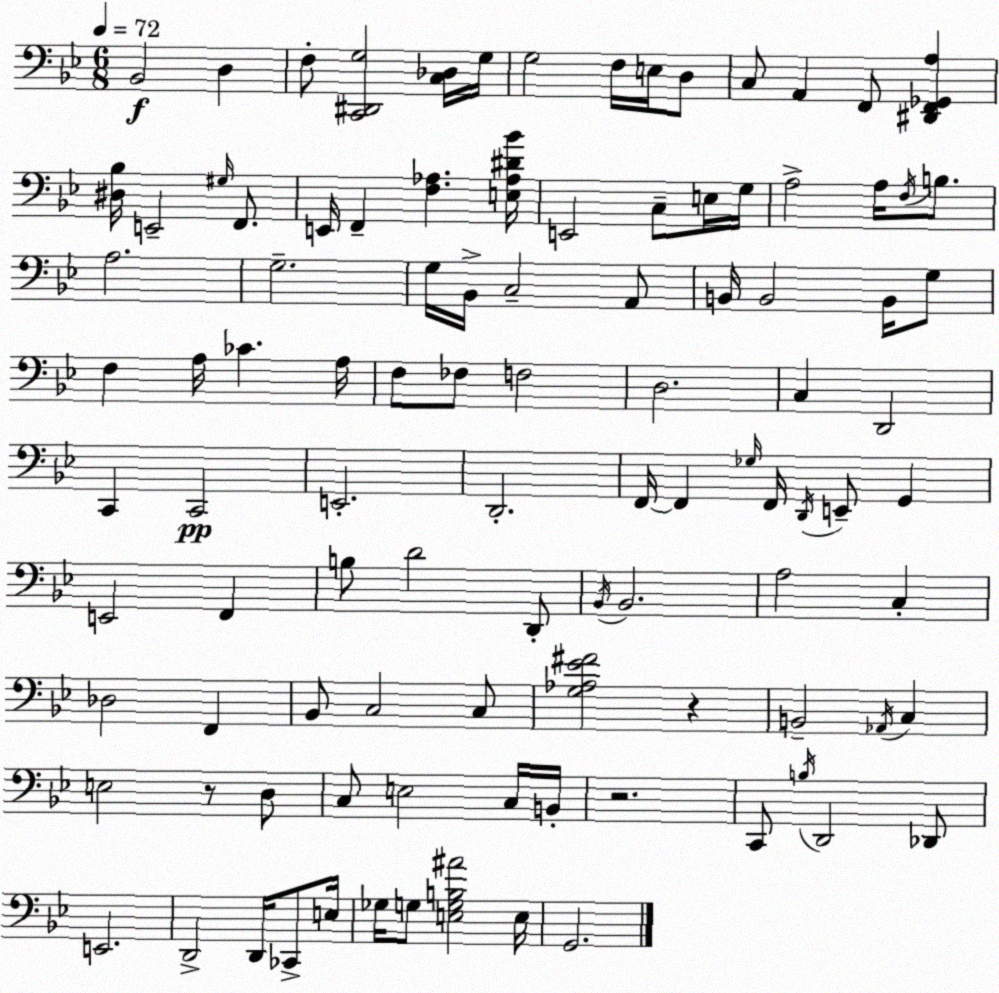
X:1
T:
M:6/8
L:1/8
Q:1/4=72
K:Gm clef=bass
!f!B,,4 D,2 | .F, [C,,^D,,G,]4 [C,_D,]/2 G,/2 | G,4 F,/2 =E,/2 D, | C, A,,2 F,, [^D,,F,,_G,,A,]2 |
[^D,B,]/2 !tenuto!=E,,4 {^G,/2} F,,3/2 | =E,,/2 !tenuto!F,,2 [F,_A,]3 [=E,_A,^DB]/2 | =E,,4 !tenuto!C, =E,/2 G,/2 | !accent!A,4 A,/2 {/F,/2} =B,3/2 |
A,6 | !tenuto!G,6 | G,/2 !accent!B,,/2 !tenuto!C,4 A,, | =B,,/2 =B,,4 =B,,/2 G, |
F,2 A,/2 _C3 A,/2 | F, _F, =F,4 | D,6 | C,2 D,,4 |
C,,2 !pp!C,,4 | .=E,,6 | .D,,6 | F,,/2- F,,2 {_G,/2} F,,/2 {/D,,/2} !tenuto!=E,, =G,,2 |
=E,,4 F,,2 | =B, D4 .D,, | {/B,,/2} B,,6 | A,4 .C,2 |
_D,4 F,,2 | B,, C,4 C, | [G,_A,E^F]4 z2 | !tenuto!=B,,4 {/_A,,/2} C,2 |
=E,4 z D, | C, =E,4 C,/2 .=B,,/2 | z6 | C,, {/=B,/2} D,,4 _D,, |
=E,,6 | !accent!D,,4 D,,/2 !accent!_C,, =E,/2 | _G,/2 =G, [=E,=G,=B,^A]4 =E,/2 | G,,6 |]